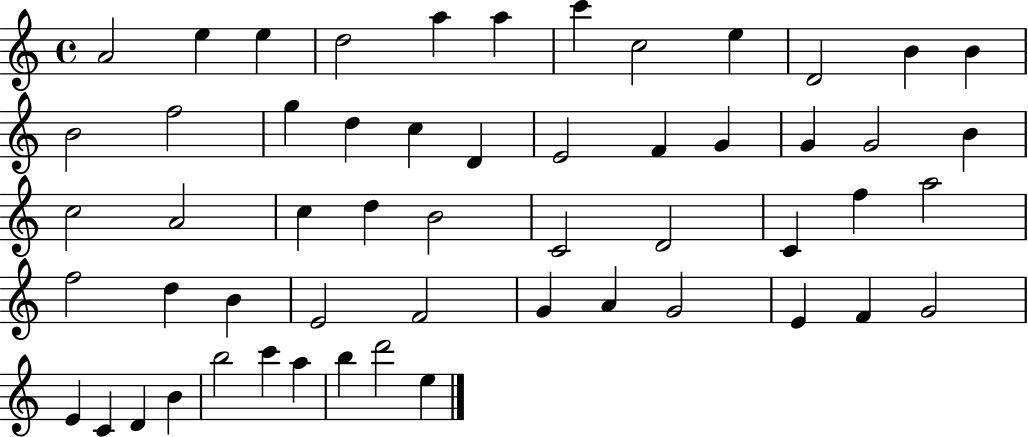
X:1
T:
M:C
L:1/8
K:C
A4 e2 e2 | d4 a2 a2 | c'2 c4 e2 | D4 B2 B2 |
B4 f4 | g2 d2 c2 D2 | E4 F2 G2 | G2 G4 B2 |
c4 A4 | c2 d2 B4 | C4 D4 | C2 f2 a4 |
f4 d2 B2 | E4 F4 | G2 A2 G4 | E2 F2 G4 |
E2 C2 D2 B2 | b4 c'2 a2 | b2 d'4 e2 |]